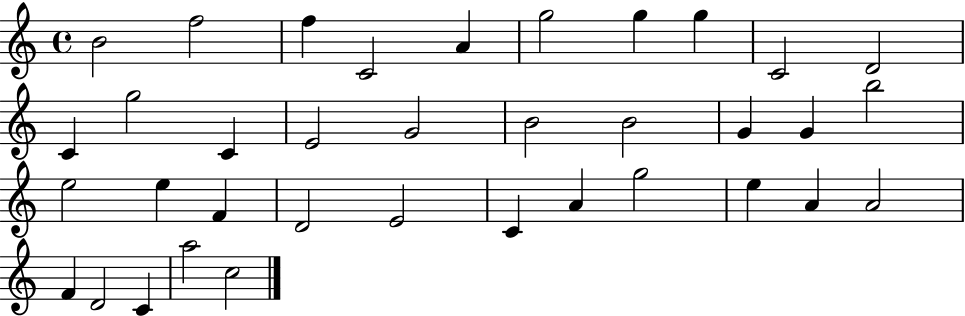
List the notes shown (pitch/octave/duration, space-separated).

B4/h F5/h F5/q C4/h A4/q G5/h G5/q G5/q C4/h D4/h C4/q G5/h C4/q E4/h G4/h B4/h B4/h G4/q G4/q B5/h E5/h E5/q F4/q D4/h E4/h C4/q A4/q G5/h E5/q A4/q A4/h F4/q D4/h C4/q A5/h C5/h